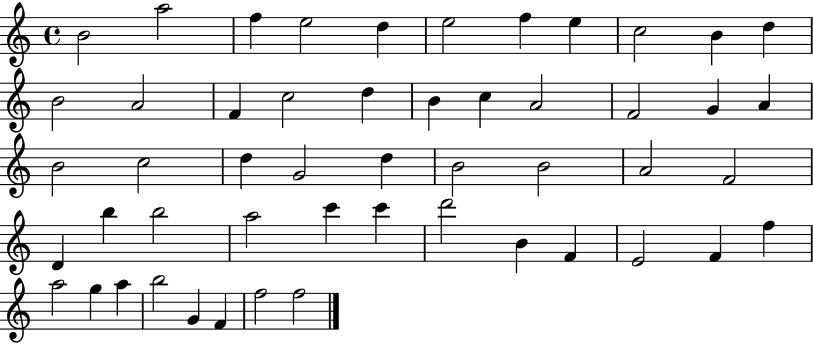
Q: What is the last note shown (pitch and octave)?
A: F5